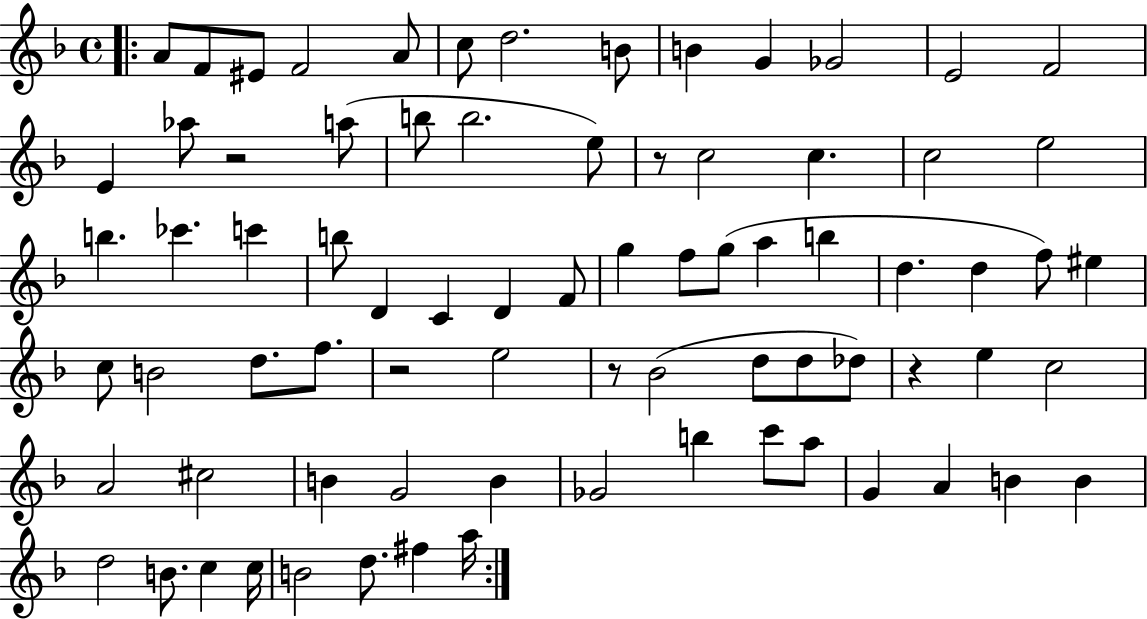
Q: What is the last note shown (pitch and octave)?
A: A5